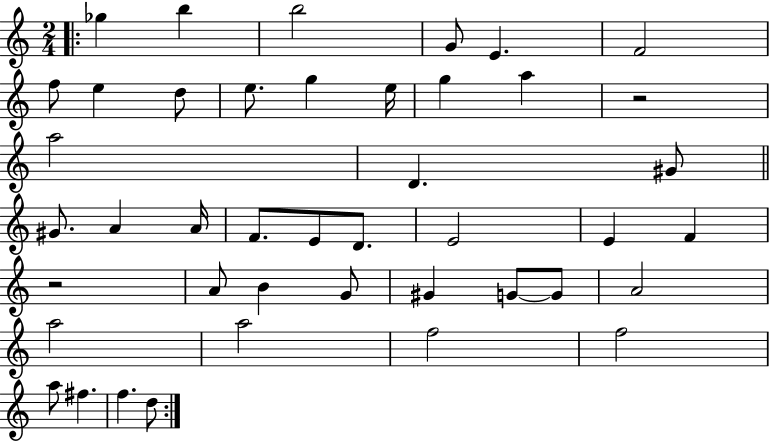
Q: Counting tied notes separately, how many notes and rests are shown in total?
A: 43